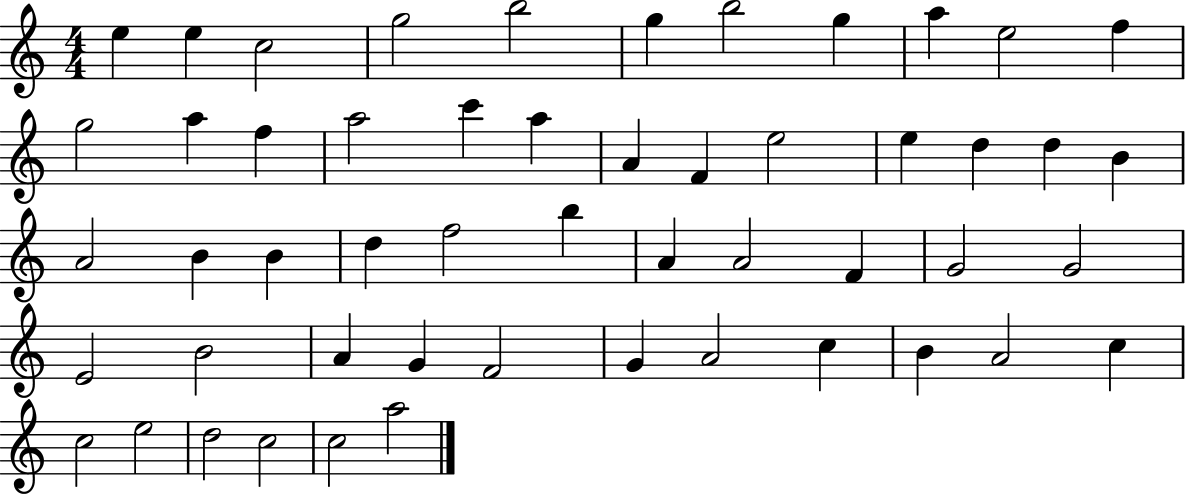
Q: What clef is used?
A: treble